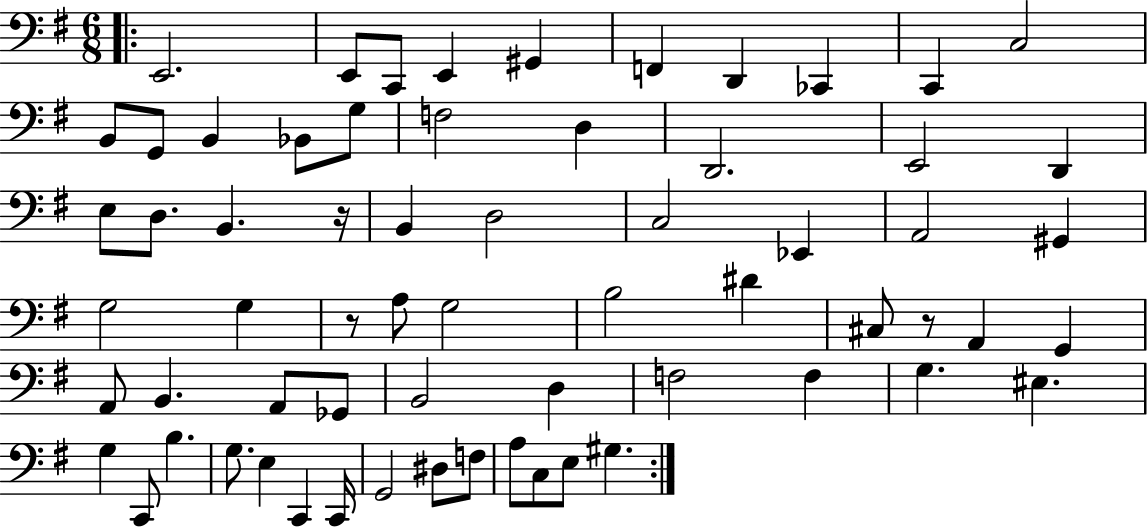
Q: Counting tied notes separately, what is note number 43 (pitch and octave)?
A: B2